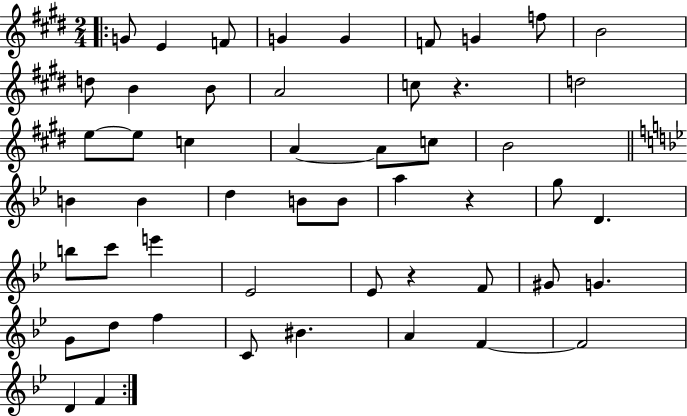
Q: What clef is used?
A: treble